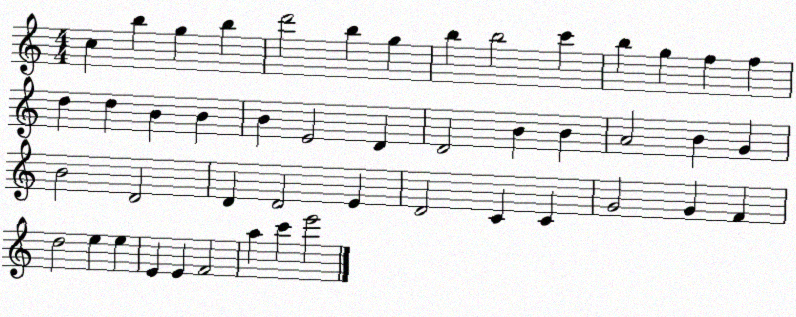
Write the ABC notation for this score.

X:1
T:
M:4/4
L:1/8
K:C
c2 b2 g2 b2 | d'4 b2 g2 | b2 b4 c'2 | b2 g2 f2 f2 |
d2 d2 B2 B2 | B2 E4 D2 | D4 B2 B2 | A4 B2 G2 |
B4 D4 | D2 D4 E2 | D4 C2 C2 | G4 G2 F2 |
d4 e2 e2 | E2 E2 F4 | a2 c'2 e'4 |]